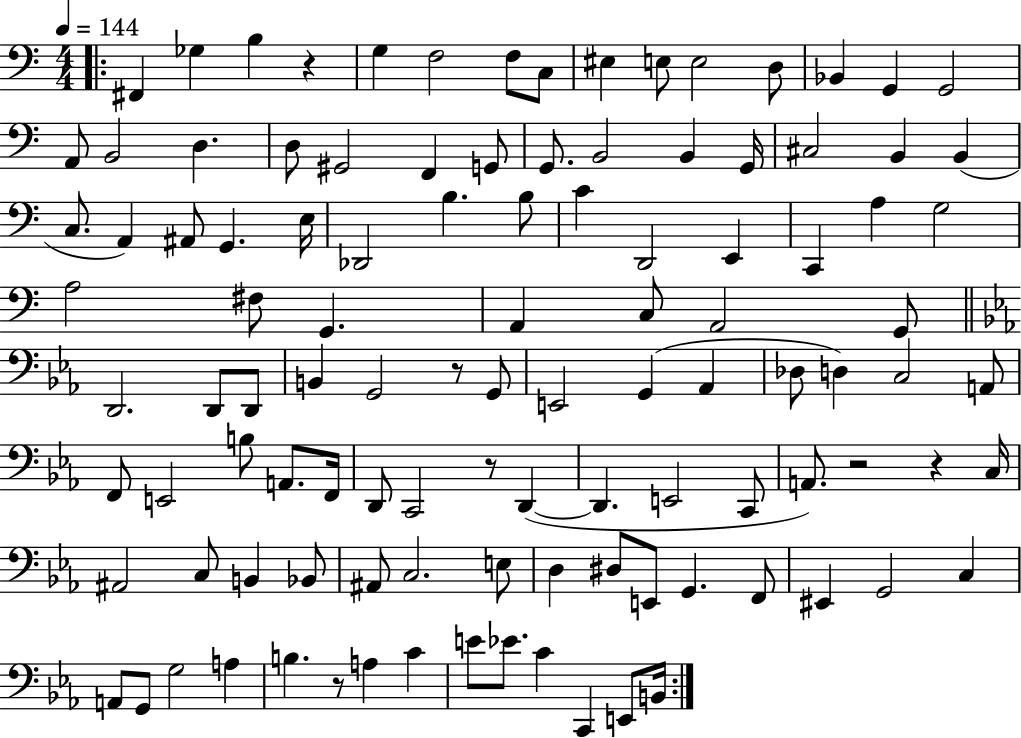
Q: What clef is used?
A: bass